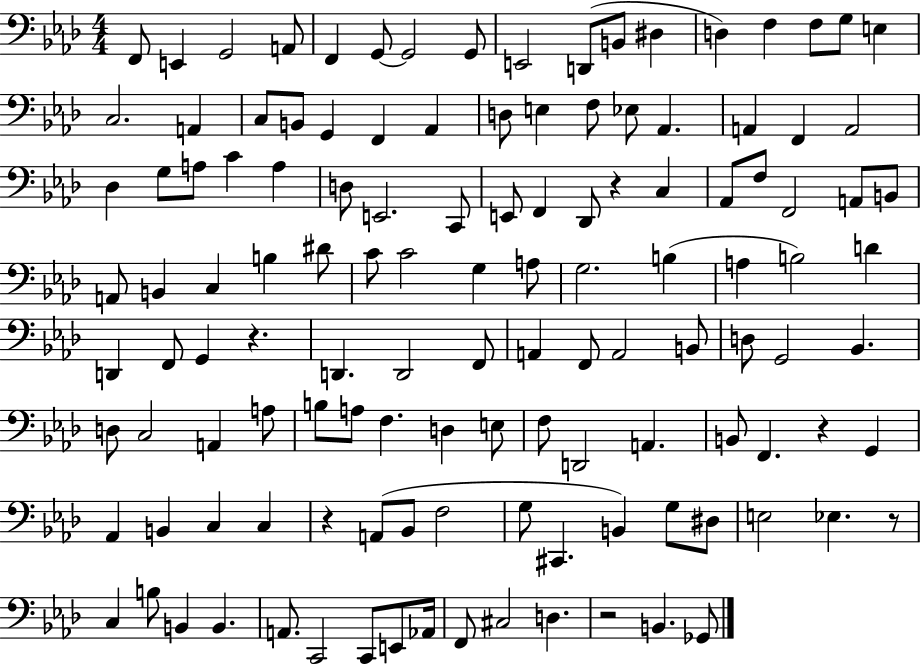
X:1
T:
M:4/4
L:1/8
K:Ab clef=bass
F,, =E,,2 G,,4 =A,, | F,,2 G,,- G,,4 G,, | =E,,4 (=D,, =B,, ^D,2 | =D,2) F,2 F, G, =E,2 |
C,6 =A,,2 | C, =B,, G,,2 F,,2 A,,2 | =D, =E,2 F, _E, A,,3 | =A,,2 F,,2 =A,,4 |
D,2 G, =A, C2 =A,2 | =D, =E,,6 C,, | =E,, F,,2 D,, z2 C,2 | A,, F, F,,4 =A,, =B,, |
=A,, =B,,2 C,2 =B,2 ^D | C C4 G,2 =A, | G,6 (=B,2 | =A,2 =B,4) =D2 |
=D,,2 F,, G,,2 z3 | =D,,3 =D,,4 F,, | =A,,2 F,, =A,,4 =B,, | =D, G,,4 B,,3 |
=D, C,4 =A,,2 =A, | =B, =A, F,3 =D,2 =E, | F, =D,,4 =A,,3 | =B,, F,,3 z2 G,,2 |
A,,2 =B,,2 C,2 C,2 | z2 (=A,, B,, F,4 | G, ^C,,3 =B,,2) G, ^D, | =E,4 _E,3 z |
C,2 =B, =B,,2 =B,,3 | =A,,3/2 C,,4 C,, =E,, _A,,/2 | F,, ^C,4 =D,3 | z4 =B,,3 _G,, |]